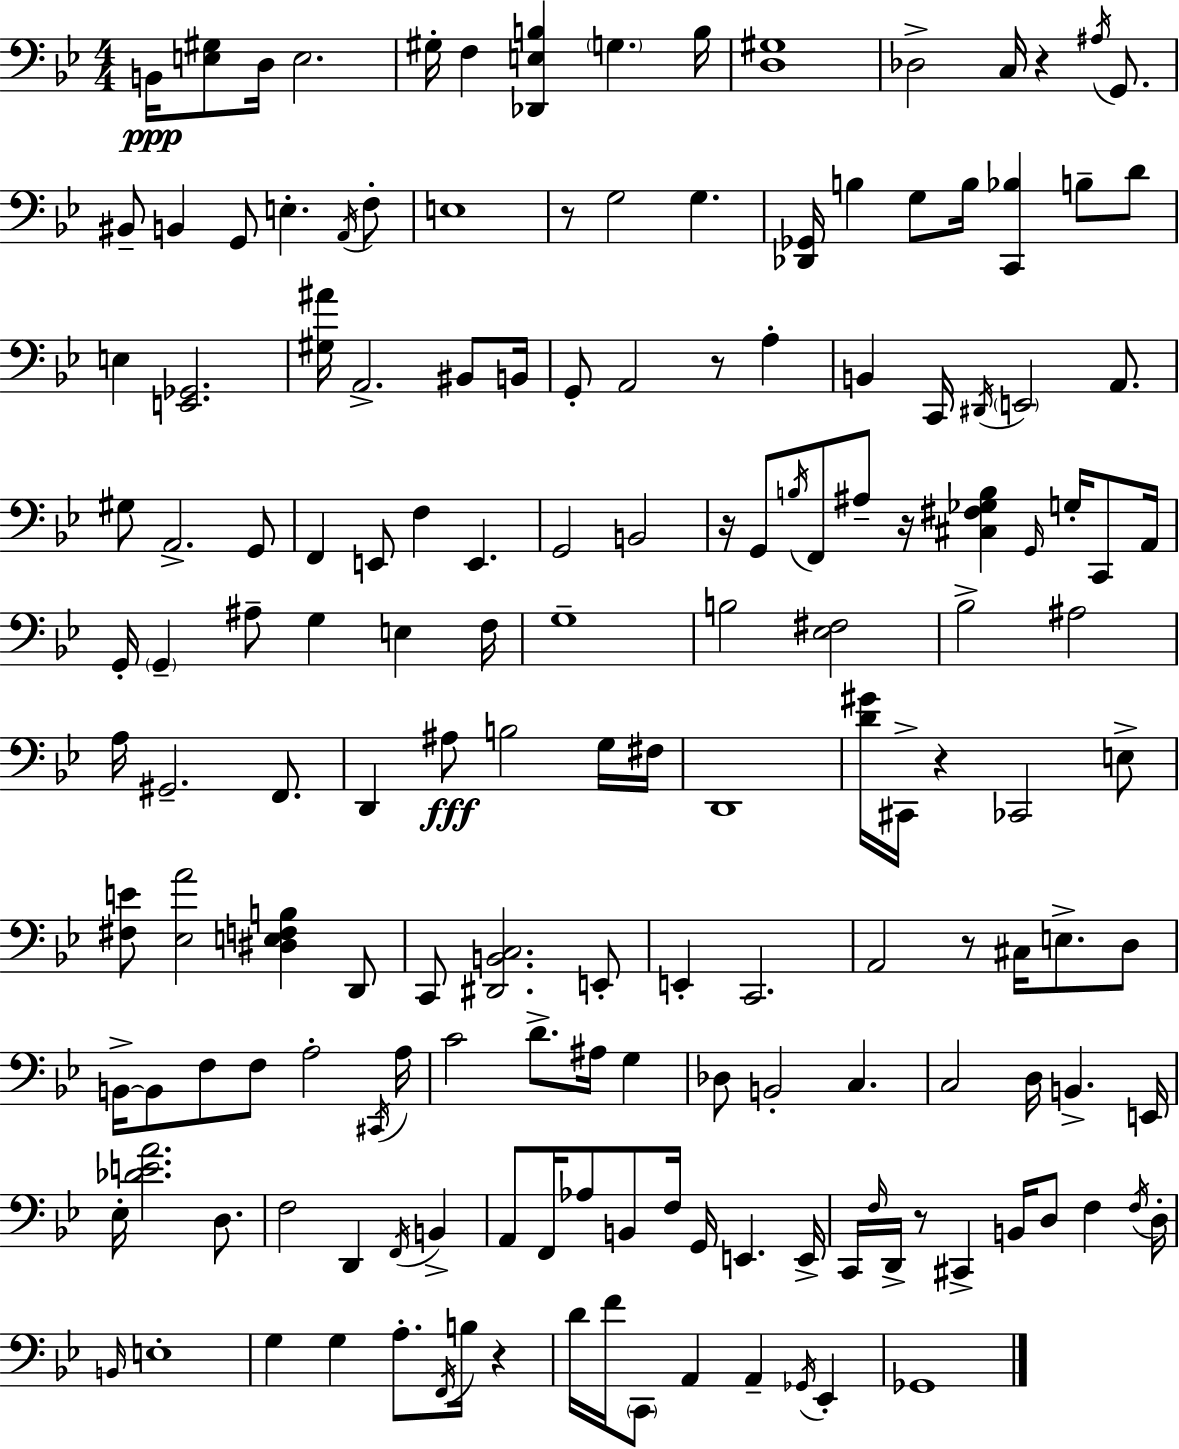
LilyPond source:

{
  \clef bass
  \numericTimeSignature
  \time 4/4
  \key bes \major
  b,16\ppp <e gis>8 d16 e2. | gis16-. f4 <des, e b>4 \parenthesize g4. b16 | <d gis>1 | des2-> c16 r4 \acciaccatura { ais16 } g,8. | \break bis,8-- b,4 g,8 e4.-. \acciaccatura { a,16 } f8-. | e1 | r8 g2 g4. | <des, ges,>16 b4 g8 b16 <c, bes>4 b8-- d'8 | \break e4 <e, ges,>2. | <gis ais'>16 a,2.-> bis,8 b,16 | g,8-. a,2 r8 a4-. | b,4 c,16 \acciaccatura { dis,16 } \parenthesize e,2 a,8. | \break gis8 a,2.-> g,8 | f,4 e,8 f4 e,4. | g,2 b,2 | r16 g,8 \acciaccatura { b16 } f,8 ais8-- r16 <cis fis ges b>4 \grace { g,16 } g16-. c,8 a,16 | \break g,16-. \parenthesize g,4-- ais8-- g4 e4 f16 | g1-- | b2 <ees fis>2 | bes2-> ais2 | \break a16 gis,2.-- f,8. | d,4 ais8\fff b2 g16 fis16 | d,1 | <d' gis'>16 cis,16-> r4 ces,2 e8-> | \break <fis e'>8 <ees a'>2 <dis e f b>4 d,8 | c,8 <dis, b, c>2. e,8-. | e,4-. c,2. | a,2 r8 cis16 e8.-> d8 | \break b,16->~ b,8 f8 f8 a2-. \acciaccatura { cis,16 } a16 | c'2 d'8.-> ais16 g4 | des8 b,2-. c4. | c2 d16 b,4.-> e,16 | \break ees16-. <des' e' a'>2. d8. | f2 d,4 \acciaccatura { f,16 } b,4-> | a,8 f,16 aes8 b,8 f16 g,16 e,4. e,16-> | c,16 \grace { f16 } d,16-> r8 cis,4-> b,16 d8 f4 \acciaccatura { f16 } d16-. | \break \grace { b,16 } e1-. | g4 g4 a8.-. \acciaccatura { f,16 } b16 r4 | d'16 f'16 \parenthesize c,8 a,4 a,4-- \acciaccatura { ges,16 } ees,4-. | ges,1 | \break \bar "|."
}